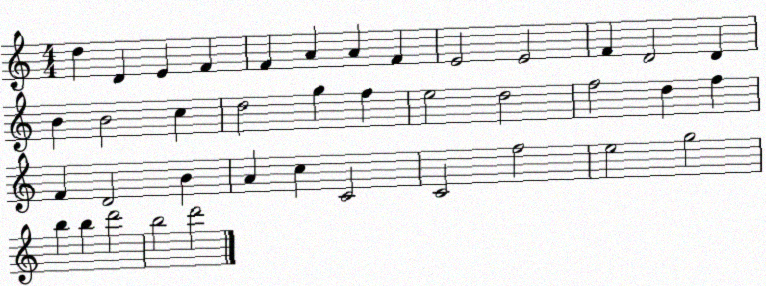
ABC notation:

X:1
T:
M:4/4
L:1/8
K:C
d2 D2 E2 F2 | F2 A2 A2 F2 | E4 E4 | F2 D4 D2 |
B2 B4 c2 | d4 g2 f2 | e4 d4 | f4 d2 f2 |
F2 D4 B2 | A2 c2 C4 | C4 f4 | e4 g4 |
b2 b2 d'4 | b4 d'4 |]